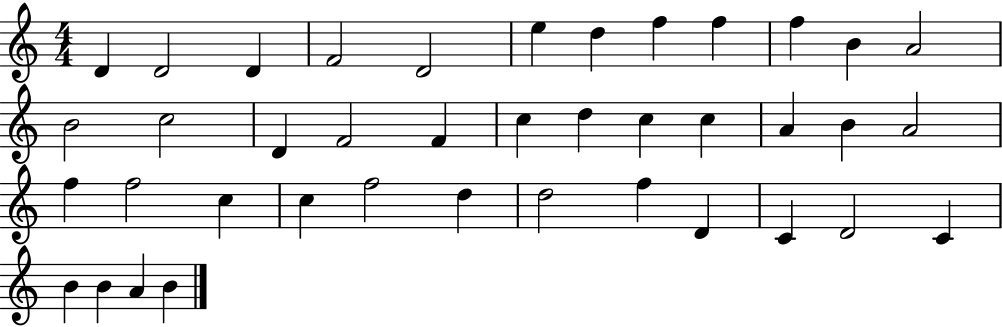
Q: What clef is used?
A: treble